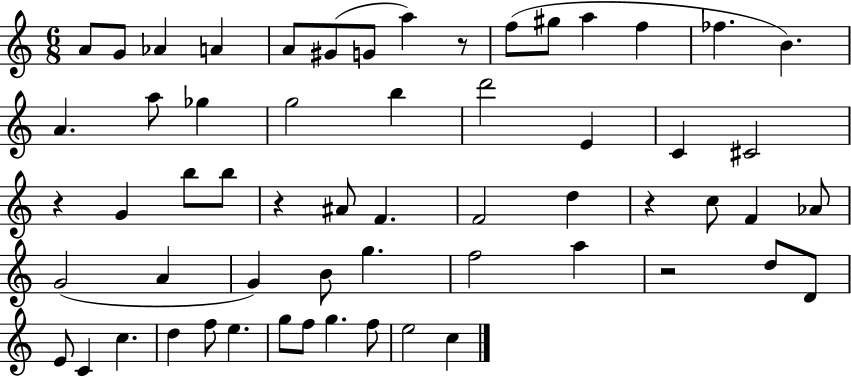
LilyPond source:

{
  \clef treble
  \numericTimeSignature
  \time 6/8
  \key c \major
  a'8 g'8 aes'4 a'4 | a'8 gis'8( g'8 a''4) r8 | f''8( gis''8 a''4 f''4 | fes''4. b'4.) | \break a'4. a''8 ges''4 | g''2 b''4 | d'''2 e'4 | c'4 cis'2 | \break r4 g'4 b''8 b''8 | r4 ais'8 f'4. | f'2 d''4 | r4 c''8 f'4 aes'8 | \break g'2( a'4 | g'4) b'8 g''4. | f''2 a''4 | r2 d''8 d'8 | \break e'8 c'4 c''4. | d''4 f''8 e''4. | g''8 f''8 g''4. f''8 | e''2 c''4 | \break \bar "|."
}